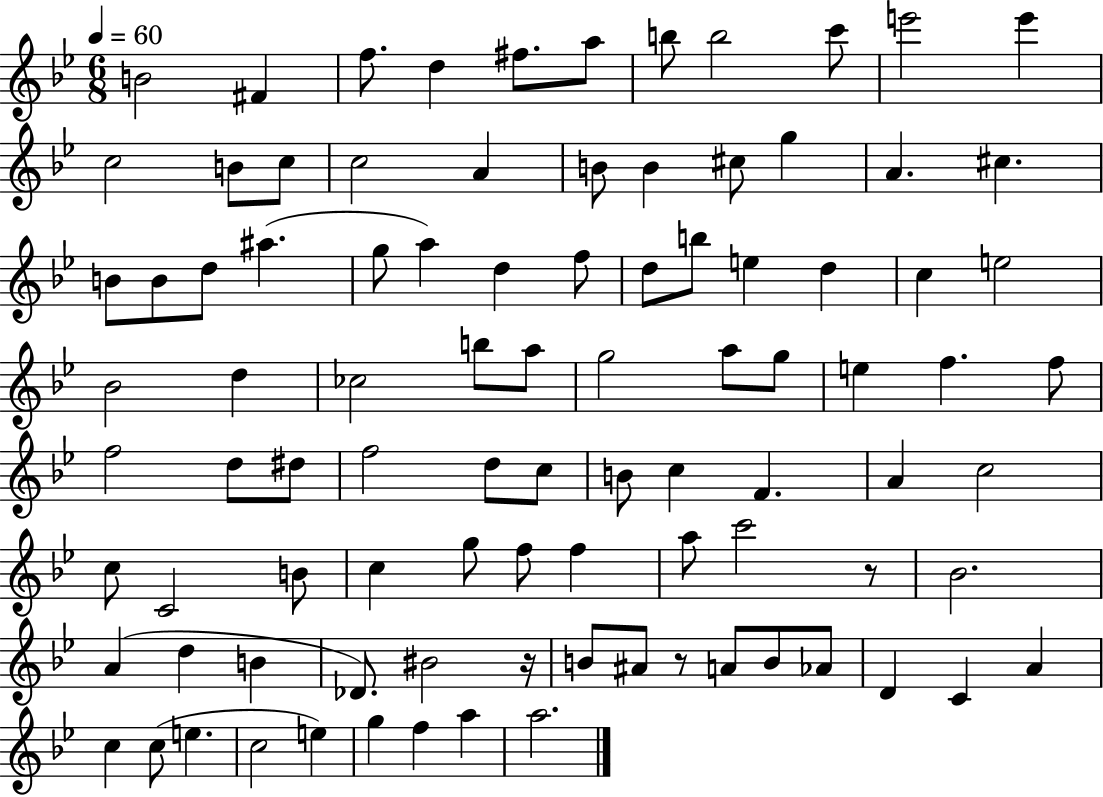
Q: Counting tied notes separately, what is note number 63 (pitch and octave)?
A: G5